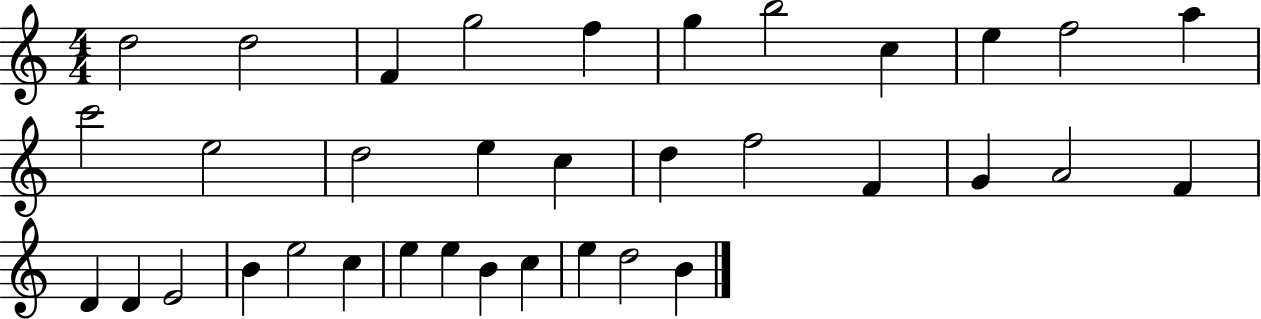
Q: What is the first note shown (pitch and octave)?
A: D5